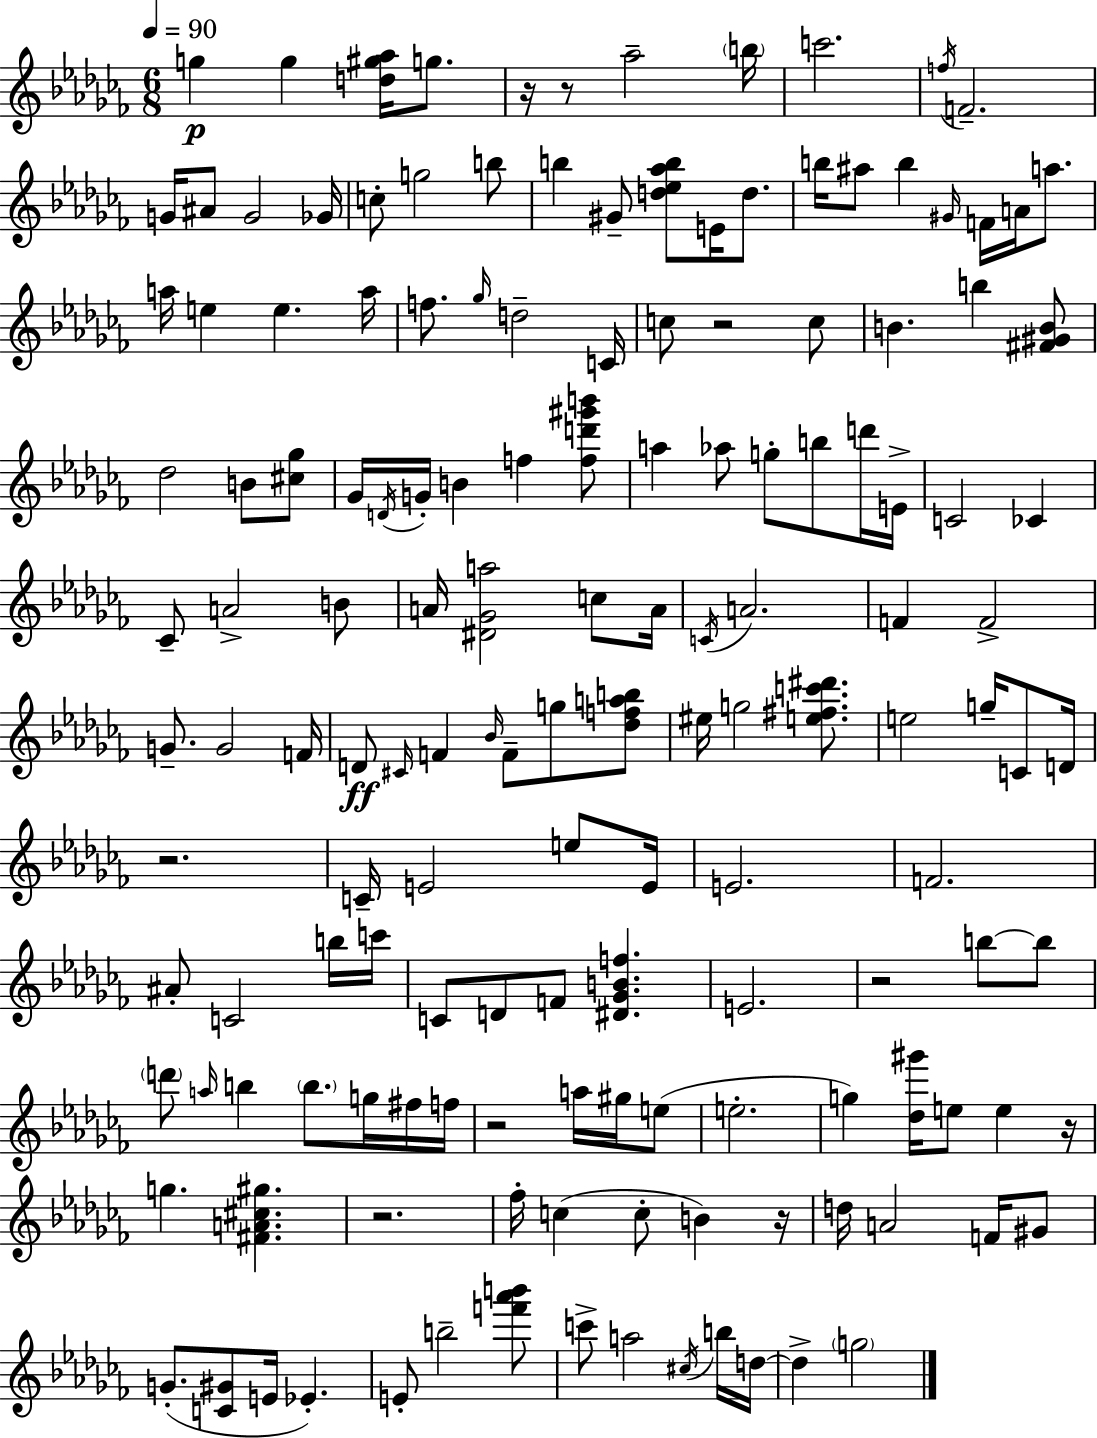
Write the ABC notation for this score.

X:1
T:
M:6/8
L:1/8
Q:1/4=90
K:Abm
!p!=g2 =g2 [=d^ga]/2 =g3/2 | z/2 z !tenuto!a4 =b/2 | =c'6 | {/=f/2} !tenuto!=F6 |
=G/2 ^A =G4 _G/2 | .=c =g4 =b | =b2 !tenuto!^G [=dea=b] =E/2 =d3/2 | =b/2 ^a =b2 {^G/2} =F/2 =A/2 =a3/2 |
=a/2 =e2 =e3 =a/2 | =f3/2 {g/2} !tenuto!=d4 =C/2 | =c z4 =c | =B3 =b2 [^F^G=B] |
d4 =B [^cg] | G/2 {/=D/2} .=G/2 =B2 =f2 [=f=d'^g'=b'] | =a2 _a .=g =b =d'/2 !accent!=E/2 | =C4 _C2 |
!tenuto!C !accent!=A4 =B | =A/2 [^DG=a]4 =c =A/2 | {/=C/2} =A6 | =F2 !accent!=F4 |
!tenuto!=G3/2 =G4 =F/2 | !ff!=D {^C/2} =F2 {B/2} !tenuto!=F =g [_d=f=a=b] | ^e/2 =g4 [=e^f=c'^d']3/2 | =e4 !tenuto!=g/2 =C =D/2 |
z6 | !tenuto!=C/2 =E4 =e =E/2 | =E6 | =F6 |
.^A =C4 =b/2 =c'/2 | =C =D =F [^DG=B=f]3 | =E6 | z4 =b- =b |
=d' {=a/2} =b2 =b3/2 =g/2 ^f/2 =f/2 | z4 =a/2 ^g/2 (=e | .=e6 | =g2) [d^g']/2 =e =e2 z/2 |
=g3 [^F=A^c^g]3 | z6 | .f/2 (=c2 .=c =B2) z/2 | =d/2 =A4 =F/2 ^G |
(.=G3/2 [=C^G] =E/2 ._E3) | .=E !tenuto!=b4 [=f'a'=b'] | !accent!=c' =a4 {/^c/2} =b/2 =d/2- | !accent!=d2 =g4 |]